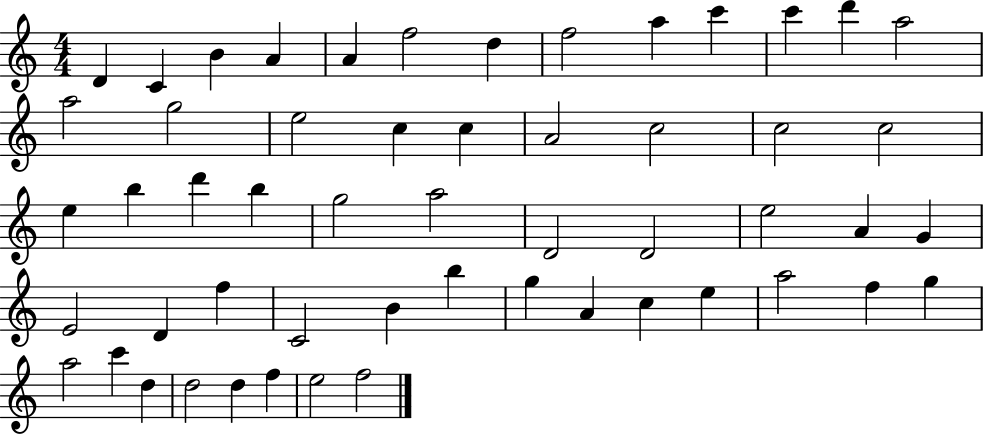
D4/q C4/q B4/q A4/q A4/q F5/h D5/q F5/h A5/q C6/q C6/q D6/q A5/h A5/h G5/h E5/h C5/q C5/q A4/h C5/h C5/h C5/h E5/q B5/q D6/q B5/q G5/h A5/h D4/h D4/h E5/h A4/q G4/q E4/h D4/q F5/q C4/h B4/q B5/q G5/q A4/q C5/q E5/q A5/h F5/q G5/q A5/h C6/q D5/q D5/h D5/q F5/q E5/h F5/h